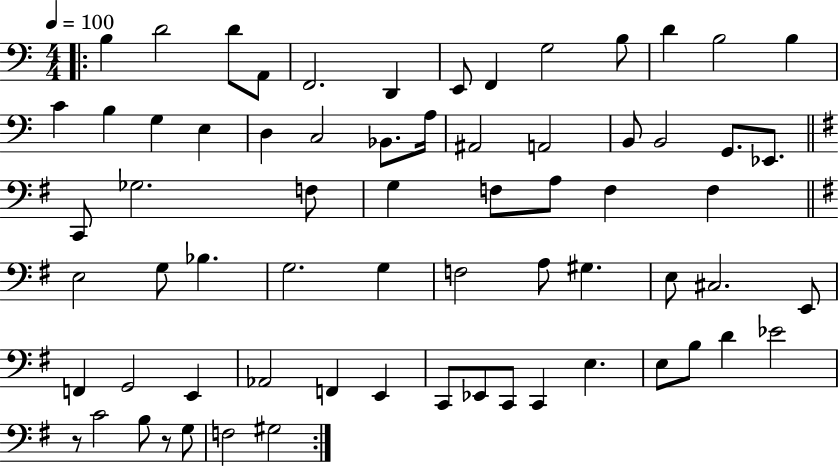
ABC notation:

X:1
T:
M:4/4
L:1/8
Q:1/4=100
K:C clef=bass
|: B,2 D4 D A,, | F,,6 D,,2 | E,, F,,2 G,4 B, | D2 B,4 B,2 |
C2 B,2 G,2 E,2 | D,2 C,4 _B,,3/2 A,/2 | ^A,,4 =A,,4 | B,, B,,4 G,,3/2 _E,,3/2 ||
K:G clef=bass
C,, _G,6 =F, | G,2 =F, A, =F,2 =F,2 ||
K:G clef=bass
E,4 G, _B,3 | G,6 G,2 | =F,4 A, ^G,3 | E, ^C,6 E,, |
=F,,2 G,,4 E,,2 | _A,,4 =F,,2 E,,2 | C,, _E,, C,, C,,2 =E,3 | E, B, D2 _E4 |
z C4 B, z G, | =F,4 ^G,4 :|